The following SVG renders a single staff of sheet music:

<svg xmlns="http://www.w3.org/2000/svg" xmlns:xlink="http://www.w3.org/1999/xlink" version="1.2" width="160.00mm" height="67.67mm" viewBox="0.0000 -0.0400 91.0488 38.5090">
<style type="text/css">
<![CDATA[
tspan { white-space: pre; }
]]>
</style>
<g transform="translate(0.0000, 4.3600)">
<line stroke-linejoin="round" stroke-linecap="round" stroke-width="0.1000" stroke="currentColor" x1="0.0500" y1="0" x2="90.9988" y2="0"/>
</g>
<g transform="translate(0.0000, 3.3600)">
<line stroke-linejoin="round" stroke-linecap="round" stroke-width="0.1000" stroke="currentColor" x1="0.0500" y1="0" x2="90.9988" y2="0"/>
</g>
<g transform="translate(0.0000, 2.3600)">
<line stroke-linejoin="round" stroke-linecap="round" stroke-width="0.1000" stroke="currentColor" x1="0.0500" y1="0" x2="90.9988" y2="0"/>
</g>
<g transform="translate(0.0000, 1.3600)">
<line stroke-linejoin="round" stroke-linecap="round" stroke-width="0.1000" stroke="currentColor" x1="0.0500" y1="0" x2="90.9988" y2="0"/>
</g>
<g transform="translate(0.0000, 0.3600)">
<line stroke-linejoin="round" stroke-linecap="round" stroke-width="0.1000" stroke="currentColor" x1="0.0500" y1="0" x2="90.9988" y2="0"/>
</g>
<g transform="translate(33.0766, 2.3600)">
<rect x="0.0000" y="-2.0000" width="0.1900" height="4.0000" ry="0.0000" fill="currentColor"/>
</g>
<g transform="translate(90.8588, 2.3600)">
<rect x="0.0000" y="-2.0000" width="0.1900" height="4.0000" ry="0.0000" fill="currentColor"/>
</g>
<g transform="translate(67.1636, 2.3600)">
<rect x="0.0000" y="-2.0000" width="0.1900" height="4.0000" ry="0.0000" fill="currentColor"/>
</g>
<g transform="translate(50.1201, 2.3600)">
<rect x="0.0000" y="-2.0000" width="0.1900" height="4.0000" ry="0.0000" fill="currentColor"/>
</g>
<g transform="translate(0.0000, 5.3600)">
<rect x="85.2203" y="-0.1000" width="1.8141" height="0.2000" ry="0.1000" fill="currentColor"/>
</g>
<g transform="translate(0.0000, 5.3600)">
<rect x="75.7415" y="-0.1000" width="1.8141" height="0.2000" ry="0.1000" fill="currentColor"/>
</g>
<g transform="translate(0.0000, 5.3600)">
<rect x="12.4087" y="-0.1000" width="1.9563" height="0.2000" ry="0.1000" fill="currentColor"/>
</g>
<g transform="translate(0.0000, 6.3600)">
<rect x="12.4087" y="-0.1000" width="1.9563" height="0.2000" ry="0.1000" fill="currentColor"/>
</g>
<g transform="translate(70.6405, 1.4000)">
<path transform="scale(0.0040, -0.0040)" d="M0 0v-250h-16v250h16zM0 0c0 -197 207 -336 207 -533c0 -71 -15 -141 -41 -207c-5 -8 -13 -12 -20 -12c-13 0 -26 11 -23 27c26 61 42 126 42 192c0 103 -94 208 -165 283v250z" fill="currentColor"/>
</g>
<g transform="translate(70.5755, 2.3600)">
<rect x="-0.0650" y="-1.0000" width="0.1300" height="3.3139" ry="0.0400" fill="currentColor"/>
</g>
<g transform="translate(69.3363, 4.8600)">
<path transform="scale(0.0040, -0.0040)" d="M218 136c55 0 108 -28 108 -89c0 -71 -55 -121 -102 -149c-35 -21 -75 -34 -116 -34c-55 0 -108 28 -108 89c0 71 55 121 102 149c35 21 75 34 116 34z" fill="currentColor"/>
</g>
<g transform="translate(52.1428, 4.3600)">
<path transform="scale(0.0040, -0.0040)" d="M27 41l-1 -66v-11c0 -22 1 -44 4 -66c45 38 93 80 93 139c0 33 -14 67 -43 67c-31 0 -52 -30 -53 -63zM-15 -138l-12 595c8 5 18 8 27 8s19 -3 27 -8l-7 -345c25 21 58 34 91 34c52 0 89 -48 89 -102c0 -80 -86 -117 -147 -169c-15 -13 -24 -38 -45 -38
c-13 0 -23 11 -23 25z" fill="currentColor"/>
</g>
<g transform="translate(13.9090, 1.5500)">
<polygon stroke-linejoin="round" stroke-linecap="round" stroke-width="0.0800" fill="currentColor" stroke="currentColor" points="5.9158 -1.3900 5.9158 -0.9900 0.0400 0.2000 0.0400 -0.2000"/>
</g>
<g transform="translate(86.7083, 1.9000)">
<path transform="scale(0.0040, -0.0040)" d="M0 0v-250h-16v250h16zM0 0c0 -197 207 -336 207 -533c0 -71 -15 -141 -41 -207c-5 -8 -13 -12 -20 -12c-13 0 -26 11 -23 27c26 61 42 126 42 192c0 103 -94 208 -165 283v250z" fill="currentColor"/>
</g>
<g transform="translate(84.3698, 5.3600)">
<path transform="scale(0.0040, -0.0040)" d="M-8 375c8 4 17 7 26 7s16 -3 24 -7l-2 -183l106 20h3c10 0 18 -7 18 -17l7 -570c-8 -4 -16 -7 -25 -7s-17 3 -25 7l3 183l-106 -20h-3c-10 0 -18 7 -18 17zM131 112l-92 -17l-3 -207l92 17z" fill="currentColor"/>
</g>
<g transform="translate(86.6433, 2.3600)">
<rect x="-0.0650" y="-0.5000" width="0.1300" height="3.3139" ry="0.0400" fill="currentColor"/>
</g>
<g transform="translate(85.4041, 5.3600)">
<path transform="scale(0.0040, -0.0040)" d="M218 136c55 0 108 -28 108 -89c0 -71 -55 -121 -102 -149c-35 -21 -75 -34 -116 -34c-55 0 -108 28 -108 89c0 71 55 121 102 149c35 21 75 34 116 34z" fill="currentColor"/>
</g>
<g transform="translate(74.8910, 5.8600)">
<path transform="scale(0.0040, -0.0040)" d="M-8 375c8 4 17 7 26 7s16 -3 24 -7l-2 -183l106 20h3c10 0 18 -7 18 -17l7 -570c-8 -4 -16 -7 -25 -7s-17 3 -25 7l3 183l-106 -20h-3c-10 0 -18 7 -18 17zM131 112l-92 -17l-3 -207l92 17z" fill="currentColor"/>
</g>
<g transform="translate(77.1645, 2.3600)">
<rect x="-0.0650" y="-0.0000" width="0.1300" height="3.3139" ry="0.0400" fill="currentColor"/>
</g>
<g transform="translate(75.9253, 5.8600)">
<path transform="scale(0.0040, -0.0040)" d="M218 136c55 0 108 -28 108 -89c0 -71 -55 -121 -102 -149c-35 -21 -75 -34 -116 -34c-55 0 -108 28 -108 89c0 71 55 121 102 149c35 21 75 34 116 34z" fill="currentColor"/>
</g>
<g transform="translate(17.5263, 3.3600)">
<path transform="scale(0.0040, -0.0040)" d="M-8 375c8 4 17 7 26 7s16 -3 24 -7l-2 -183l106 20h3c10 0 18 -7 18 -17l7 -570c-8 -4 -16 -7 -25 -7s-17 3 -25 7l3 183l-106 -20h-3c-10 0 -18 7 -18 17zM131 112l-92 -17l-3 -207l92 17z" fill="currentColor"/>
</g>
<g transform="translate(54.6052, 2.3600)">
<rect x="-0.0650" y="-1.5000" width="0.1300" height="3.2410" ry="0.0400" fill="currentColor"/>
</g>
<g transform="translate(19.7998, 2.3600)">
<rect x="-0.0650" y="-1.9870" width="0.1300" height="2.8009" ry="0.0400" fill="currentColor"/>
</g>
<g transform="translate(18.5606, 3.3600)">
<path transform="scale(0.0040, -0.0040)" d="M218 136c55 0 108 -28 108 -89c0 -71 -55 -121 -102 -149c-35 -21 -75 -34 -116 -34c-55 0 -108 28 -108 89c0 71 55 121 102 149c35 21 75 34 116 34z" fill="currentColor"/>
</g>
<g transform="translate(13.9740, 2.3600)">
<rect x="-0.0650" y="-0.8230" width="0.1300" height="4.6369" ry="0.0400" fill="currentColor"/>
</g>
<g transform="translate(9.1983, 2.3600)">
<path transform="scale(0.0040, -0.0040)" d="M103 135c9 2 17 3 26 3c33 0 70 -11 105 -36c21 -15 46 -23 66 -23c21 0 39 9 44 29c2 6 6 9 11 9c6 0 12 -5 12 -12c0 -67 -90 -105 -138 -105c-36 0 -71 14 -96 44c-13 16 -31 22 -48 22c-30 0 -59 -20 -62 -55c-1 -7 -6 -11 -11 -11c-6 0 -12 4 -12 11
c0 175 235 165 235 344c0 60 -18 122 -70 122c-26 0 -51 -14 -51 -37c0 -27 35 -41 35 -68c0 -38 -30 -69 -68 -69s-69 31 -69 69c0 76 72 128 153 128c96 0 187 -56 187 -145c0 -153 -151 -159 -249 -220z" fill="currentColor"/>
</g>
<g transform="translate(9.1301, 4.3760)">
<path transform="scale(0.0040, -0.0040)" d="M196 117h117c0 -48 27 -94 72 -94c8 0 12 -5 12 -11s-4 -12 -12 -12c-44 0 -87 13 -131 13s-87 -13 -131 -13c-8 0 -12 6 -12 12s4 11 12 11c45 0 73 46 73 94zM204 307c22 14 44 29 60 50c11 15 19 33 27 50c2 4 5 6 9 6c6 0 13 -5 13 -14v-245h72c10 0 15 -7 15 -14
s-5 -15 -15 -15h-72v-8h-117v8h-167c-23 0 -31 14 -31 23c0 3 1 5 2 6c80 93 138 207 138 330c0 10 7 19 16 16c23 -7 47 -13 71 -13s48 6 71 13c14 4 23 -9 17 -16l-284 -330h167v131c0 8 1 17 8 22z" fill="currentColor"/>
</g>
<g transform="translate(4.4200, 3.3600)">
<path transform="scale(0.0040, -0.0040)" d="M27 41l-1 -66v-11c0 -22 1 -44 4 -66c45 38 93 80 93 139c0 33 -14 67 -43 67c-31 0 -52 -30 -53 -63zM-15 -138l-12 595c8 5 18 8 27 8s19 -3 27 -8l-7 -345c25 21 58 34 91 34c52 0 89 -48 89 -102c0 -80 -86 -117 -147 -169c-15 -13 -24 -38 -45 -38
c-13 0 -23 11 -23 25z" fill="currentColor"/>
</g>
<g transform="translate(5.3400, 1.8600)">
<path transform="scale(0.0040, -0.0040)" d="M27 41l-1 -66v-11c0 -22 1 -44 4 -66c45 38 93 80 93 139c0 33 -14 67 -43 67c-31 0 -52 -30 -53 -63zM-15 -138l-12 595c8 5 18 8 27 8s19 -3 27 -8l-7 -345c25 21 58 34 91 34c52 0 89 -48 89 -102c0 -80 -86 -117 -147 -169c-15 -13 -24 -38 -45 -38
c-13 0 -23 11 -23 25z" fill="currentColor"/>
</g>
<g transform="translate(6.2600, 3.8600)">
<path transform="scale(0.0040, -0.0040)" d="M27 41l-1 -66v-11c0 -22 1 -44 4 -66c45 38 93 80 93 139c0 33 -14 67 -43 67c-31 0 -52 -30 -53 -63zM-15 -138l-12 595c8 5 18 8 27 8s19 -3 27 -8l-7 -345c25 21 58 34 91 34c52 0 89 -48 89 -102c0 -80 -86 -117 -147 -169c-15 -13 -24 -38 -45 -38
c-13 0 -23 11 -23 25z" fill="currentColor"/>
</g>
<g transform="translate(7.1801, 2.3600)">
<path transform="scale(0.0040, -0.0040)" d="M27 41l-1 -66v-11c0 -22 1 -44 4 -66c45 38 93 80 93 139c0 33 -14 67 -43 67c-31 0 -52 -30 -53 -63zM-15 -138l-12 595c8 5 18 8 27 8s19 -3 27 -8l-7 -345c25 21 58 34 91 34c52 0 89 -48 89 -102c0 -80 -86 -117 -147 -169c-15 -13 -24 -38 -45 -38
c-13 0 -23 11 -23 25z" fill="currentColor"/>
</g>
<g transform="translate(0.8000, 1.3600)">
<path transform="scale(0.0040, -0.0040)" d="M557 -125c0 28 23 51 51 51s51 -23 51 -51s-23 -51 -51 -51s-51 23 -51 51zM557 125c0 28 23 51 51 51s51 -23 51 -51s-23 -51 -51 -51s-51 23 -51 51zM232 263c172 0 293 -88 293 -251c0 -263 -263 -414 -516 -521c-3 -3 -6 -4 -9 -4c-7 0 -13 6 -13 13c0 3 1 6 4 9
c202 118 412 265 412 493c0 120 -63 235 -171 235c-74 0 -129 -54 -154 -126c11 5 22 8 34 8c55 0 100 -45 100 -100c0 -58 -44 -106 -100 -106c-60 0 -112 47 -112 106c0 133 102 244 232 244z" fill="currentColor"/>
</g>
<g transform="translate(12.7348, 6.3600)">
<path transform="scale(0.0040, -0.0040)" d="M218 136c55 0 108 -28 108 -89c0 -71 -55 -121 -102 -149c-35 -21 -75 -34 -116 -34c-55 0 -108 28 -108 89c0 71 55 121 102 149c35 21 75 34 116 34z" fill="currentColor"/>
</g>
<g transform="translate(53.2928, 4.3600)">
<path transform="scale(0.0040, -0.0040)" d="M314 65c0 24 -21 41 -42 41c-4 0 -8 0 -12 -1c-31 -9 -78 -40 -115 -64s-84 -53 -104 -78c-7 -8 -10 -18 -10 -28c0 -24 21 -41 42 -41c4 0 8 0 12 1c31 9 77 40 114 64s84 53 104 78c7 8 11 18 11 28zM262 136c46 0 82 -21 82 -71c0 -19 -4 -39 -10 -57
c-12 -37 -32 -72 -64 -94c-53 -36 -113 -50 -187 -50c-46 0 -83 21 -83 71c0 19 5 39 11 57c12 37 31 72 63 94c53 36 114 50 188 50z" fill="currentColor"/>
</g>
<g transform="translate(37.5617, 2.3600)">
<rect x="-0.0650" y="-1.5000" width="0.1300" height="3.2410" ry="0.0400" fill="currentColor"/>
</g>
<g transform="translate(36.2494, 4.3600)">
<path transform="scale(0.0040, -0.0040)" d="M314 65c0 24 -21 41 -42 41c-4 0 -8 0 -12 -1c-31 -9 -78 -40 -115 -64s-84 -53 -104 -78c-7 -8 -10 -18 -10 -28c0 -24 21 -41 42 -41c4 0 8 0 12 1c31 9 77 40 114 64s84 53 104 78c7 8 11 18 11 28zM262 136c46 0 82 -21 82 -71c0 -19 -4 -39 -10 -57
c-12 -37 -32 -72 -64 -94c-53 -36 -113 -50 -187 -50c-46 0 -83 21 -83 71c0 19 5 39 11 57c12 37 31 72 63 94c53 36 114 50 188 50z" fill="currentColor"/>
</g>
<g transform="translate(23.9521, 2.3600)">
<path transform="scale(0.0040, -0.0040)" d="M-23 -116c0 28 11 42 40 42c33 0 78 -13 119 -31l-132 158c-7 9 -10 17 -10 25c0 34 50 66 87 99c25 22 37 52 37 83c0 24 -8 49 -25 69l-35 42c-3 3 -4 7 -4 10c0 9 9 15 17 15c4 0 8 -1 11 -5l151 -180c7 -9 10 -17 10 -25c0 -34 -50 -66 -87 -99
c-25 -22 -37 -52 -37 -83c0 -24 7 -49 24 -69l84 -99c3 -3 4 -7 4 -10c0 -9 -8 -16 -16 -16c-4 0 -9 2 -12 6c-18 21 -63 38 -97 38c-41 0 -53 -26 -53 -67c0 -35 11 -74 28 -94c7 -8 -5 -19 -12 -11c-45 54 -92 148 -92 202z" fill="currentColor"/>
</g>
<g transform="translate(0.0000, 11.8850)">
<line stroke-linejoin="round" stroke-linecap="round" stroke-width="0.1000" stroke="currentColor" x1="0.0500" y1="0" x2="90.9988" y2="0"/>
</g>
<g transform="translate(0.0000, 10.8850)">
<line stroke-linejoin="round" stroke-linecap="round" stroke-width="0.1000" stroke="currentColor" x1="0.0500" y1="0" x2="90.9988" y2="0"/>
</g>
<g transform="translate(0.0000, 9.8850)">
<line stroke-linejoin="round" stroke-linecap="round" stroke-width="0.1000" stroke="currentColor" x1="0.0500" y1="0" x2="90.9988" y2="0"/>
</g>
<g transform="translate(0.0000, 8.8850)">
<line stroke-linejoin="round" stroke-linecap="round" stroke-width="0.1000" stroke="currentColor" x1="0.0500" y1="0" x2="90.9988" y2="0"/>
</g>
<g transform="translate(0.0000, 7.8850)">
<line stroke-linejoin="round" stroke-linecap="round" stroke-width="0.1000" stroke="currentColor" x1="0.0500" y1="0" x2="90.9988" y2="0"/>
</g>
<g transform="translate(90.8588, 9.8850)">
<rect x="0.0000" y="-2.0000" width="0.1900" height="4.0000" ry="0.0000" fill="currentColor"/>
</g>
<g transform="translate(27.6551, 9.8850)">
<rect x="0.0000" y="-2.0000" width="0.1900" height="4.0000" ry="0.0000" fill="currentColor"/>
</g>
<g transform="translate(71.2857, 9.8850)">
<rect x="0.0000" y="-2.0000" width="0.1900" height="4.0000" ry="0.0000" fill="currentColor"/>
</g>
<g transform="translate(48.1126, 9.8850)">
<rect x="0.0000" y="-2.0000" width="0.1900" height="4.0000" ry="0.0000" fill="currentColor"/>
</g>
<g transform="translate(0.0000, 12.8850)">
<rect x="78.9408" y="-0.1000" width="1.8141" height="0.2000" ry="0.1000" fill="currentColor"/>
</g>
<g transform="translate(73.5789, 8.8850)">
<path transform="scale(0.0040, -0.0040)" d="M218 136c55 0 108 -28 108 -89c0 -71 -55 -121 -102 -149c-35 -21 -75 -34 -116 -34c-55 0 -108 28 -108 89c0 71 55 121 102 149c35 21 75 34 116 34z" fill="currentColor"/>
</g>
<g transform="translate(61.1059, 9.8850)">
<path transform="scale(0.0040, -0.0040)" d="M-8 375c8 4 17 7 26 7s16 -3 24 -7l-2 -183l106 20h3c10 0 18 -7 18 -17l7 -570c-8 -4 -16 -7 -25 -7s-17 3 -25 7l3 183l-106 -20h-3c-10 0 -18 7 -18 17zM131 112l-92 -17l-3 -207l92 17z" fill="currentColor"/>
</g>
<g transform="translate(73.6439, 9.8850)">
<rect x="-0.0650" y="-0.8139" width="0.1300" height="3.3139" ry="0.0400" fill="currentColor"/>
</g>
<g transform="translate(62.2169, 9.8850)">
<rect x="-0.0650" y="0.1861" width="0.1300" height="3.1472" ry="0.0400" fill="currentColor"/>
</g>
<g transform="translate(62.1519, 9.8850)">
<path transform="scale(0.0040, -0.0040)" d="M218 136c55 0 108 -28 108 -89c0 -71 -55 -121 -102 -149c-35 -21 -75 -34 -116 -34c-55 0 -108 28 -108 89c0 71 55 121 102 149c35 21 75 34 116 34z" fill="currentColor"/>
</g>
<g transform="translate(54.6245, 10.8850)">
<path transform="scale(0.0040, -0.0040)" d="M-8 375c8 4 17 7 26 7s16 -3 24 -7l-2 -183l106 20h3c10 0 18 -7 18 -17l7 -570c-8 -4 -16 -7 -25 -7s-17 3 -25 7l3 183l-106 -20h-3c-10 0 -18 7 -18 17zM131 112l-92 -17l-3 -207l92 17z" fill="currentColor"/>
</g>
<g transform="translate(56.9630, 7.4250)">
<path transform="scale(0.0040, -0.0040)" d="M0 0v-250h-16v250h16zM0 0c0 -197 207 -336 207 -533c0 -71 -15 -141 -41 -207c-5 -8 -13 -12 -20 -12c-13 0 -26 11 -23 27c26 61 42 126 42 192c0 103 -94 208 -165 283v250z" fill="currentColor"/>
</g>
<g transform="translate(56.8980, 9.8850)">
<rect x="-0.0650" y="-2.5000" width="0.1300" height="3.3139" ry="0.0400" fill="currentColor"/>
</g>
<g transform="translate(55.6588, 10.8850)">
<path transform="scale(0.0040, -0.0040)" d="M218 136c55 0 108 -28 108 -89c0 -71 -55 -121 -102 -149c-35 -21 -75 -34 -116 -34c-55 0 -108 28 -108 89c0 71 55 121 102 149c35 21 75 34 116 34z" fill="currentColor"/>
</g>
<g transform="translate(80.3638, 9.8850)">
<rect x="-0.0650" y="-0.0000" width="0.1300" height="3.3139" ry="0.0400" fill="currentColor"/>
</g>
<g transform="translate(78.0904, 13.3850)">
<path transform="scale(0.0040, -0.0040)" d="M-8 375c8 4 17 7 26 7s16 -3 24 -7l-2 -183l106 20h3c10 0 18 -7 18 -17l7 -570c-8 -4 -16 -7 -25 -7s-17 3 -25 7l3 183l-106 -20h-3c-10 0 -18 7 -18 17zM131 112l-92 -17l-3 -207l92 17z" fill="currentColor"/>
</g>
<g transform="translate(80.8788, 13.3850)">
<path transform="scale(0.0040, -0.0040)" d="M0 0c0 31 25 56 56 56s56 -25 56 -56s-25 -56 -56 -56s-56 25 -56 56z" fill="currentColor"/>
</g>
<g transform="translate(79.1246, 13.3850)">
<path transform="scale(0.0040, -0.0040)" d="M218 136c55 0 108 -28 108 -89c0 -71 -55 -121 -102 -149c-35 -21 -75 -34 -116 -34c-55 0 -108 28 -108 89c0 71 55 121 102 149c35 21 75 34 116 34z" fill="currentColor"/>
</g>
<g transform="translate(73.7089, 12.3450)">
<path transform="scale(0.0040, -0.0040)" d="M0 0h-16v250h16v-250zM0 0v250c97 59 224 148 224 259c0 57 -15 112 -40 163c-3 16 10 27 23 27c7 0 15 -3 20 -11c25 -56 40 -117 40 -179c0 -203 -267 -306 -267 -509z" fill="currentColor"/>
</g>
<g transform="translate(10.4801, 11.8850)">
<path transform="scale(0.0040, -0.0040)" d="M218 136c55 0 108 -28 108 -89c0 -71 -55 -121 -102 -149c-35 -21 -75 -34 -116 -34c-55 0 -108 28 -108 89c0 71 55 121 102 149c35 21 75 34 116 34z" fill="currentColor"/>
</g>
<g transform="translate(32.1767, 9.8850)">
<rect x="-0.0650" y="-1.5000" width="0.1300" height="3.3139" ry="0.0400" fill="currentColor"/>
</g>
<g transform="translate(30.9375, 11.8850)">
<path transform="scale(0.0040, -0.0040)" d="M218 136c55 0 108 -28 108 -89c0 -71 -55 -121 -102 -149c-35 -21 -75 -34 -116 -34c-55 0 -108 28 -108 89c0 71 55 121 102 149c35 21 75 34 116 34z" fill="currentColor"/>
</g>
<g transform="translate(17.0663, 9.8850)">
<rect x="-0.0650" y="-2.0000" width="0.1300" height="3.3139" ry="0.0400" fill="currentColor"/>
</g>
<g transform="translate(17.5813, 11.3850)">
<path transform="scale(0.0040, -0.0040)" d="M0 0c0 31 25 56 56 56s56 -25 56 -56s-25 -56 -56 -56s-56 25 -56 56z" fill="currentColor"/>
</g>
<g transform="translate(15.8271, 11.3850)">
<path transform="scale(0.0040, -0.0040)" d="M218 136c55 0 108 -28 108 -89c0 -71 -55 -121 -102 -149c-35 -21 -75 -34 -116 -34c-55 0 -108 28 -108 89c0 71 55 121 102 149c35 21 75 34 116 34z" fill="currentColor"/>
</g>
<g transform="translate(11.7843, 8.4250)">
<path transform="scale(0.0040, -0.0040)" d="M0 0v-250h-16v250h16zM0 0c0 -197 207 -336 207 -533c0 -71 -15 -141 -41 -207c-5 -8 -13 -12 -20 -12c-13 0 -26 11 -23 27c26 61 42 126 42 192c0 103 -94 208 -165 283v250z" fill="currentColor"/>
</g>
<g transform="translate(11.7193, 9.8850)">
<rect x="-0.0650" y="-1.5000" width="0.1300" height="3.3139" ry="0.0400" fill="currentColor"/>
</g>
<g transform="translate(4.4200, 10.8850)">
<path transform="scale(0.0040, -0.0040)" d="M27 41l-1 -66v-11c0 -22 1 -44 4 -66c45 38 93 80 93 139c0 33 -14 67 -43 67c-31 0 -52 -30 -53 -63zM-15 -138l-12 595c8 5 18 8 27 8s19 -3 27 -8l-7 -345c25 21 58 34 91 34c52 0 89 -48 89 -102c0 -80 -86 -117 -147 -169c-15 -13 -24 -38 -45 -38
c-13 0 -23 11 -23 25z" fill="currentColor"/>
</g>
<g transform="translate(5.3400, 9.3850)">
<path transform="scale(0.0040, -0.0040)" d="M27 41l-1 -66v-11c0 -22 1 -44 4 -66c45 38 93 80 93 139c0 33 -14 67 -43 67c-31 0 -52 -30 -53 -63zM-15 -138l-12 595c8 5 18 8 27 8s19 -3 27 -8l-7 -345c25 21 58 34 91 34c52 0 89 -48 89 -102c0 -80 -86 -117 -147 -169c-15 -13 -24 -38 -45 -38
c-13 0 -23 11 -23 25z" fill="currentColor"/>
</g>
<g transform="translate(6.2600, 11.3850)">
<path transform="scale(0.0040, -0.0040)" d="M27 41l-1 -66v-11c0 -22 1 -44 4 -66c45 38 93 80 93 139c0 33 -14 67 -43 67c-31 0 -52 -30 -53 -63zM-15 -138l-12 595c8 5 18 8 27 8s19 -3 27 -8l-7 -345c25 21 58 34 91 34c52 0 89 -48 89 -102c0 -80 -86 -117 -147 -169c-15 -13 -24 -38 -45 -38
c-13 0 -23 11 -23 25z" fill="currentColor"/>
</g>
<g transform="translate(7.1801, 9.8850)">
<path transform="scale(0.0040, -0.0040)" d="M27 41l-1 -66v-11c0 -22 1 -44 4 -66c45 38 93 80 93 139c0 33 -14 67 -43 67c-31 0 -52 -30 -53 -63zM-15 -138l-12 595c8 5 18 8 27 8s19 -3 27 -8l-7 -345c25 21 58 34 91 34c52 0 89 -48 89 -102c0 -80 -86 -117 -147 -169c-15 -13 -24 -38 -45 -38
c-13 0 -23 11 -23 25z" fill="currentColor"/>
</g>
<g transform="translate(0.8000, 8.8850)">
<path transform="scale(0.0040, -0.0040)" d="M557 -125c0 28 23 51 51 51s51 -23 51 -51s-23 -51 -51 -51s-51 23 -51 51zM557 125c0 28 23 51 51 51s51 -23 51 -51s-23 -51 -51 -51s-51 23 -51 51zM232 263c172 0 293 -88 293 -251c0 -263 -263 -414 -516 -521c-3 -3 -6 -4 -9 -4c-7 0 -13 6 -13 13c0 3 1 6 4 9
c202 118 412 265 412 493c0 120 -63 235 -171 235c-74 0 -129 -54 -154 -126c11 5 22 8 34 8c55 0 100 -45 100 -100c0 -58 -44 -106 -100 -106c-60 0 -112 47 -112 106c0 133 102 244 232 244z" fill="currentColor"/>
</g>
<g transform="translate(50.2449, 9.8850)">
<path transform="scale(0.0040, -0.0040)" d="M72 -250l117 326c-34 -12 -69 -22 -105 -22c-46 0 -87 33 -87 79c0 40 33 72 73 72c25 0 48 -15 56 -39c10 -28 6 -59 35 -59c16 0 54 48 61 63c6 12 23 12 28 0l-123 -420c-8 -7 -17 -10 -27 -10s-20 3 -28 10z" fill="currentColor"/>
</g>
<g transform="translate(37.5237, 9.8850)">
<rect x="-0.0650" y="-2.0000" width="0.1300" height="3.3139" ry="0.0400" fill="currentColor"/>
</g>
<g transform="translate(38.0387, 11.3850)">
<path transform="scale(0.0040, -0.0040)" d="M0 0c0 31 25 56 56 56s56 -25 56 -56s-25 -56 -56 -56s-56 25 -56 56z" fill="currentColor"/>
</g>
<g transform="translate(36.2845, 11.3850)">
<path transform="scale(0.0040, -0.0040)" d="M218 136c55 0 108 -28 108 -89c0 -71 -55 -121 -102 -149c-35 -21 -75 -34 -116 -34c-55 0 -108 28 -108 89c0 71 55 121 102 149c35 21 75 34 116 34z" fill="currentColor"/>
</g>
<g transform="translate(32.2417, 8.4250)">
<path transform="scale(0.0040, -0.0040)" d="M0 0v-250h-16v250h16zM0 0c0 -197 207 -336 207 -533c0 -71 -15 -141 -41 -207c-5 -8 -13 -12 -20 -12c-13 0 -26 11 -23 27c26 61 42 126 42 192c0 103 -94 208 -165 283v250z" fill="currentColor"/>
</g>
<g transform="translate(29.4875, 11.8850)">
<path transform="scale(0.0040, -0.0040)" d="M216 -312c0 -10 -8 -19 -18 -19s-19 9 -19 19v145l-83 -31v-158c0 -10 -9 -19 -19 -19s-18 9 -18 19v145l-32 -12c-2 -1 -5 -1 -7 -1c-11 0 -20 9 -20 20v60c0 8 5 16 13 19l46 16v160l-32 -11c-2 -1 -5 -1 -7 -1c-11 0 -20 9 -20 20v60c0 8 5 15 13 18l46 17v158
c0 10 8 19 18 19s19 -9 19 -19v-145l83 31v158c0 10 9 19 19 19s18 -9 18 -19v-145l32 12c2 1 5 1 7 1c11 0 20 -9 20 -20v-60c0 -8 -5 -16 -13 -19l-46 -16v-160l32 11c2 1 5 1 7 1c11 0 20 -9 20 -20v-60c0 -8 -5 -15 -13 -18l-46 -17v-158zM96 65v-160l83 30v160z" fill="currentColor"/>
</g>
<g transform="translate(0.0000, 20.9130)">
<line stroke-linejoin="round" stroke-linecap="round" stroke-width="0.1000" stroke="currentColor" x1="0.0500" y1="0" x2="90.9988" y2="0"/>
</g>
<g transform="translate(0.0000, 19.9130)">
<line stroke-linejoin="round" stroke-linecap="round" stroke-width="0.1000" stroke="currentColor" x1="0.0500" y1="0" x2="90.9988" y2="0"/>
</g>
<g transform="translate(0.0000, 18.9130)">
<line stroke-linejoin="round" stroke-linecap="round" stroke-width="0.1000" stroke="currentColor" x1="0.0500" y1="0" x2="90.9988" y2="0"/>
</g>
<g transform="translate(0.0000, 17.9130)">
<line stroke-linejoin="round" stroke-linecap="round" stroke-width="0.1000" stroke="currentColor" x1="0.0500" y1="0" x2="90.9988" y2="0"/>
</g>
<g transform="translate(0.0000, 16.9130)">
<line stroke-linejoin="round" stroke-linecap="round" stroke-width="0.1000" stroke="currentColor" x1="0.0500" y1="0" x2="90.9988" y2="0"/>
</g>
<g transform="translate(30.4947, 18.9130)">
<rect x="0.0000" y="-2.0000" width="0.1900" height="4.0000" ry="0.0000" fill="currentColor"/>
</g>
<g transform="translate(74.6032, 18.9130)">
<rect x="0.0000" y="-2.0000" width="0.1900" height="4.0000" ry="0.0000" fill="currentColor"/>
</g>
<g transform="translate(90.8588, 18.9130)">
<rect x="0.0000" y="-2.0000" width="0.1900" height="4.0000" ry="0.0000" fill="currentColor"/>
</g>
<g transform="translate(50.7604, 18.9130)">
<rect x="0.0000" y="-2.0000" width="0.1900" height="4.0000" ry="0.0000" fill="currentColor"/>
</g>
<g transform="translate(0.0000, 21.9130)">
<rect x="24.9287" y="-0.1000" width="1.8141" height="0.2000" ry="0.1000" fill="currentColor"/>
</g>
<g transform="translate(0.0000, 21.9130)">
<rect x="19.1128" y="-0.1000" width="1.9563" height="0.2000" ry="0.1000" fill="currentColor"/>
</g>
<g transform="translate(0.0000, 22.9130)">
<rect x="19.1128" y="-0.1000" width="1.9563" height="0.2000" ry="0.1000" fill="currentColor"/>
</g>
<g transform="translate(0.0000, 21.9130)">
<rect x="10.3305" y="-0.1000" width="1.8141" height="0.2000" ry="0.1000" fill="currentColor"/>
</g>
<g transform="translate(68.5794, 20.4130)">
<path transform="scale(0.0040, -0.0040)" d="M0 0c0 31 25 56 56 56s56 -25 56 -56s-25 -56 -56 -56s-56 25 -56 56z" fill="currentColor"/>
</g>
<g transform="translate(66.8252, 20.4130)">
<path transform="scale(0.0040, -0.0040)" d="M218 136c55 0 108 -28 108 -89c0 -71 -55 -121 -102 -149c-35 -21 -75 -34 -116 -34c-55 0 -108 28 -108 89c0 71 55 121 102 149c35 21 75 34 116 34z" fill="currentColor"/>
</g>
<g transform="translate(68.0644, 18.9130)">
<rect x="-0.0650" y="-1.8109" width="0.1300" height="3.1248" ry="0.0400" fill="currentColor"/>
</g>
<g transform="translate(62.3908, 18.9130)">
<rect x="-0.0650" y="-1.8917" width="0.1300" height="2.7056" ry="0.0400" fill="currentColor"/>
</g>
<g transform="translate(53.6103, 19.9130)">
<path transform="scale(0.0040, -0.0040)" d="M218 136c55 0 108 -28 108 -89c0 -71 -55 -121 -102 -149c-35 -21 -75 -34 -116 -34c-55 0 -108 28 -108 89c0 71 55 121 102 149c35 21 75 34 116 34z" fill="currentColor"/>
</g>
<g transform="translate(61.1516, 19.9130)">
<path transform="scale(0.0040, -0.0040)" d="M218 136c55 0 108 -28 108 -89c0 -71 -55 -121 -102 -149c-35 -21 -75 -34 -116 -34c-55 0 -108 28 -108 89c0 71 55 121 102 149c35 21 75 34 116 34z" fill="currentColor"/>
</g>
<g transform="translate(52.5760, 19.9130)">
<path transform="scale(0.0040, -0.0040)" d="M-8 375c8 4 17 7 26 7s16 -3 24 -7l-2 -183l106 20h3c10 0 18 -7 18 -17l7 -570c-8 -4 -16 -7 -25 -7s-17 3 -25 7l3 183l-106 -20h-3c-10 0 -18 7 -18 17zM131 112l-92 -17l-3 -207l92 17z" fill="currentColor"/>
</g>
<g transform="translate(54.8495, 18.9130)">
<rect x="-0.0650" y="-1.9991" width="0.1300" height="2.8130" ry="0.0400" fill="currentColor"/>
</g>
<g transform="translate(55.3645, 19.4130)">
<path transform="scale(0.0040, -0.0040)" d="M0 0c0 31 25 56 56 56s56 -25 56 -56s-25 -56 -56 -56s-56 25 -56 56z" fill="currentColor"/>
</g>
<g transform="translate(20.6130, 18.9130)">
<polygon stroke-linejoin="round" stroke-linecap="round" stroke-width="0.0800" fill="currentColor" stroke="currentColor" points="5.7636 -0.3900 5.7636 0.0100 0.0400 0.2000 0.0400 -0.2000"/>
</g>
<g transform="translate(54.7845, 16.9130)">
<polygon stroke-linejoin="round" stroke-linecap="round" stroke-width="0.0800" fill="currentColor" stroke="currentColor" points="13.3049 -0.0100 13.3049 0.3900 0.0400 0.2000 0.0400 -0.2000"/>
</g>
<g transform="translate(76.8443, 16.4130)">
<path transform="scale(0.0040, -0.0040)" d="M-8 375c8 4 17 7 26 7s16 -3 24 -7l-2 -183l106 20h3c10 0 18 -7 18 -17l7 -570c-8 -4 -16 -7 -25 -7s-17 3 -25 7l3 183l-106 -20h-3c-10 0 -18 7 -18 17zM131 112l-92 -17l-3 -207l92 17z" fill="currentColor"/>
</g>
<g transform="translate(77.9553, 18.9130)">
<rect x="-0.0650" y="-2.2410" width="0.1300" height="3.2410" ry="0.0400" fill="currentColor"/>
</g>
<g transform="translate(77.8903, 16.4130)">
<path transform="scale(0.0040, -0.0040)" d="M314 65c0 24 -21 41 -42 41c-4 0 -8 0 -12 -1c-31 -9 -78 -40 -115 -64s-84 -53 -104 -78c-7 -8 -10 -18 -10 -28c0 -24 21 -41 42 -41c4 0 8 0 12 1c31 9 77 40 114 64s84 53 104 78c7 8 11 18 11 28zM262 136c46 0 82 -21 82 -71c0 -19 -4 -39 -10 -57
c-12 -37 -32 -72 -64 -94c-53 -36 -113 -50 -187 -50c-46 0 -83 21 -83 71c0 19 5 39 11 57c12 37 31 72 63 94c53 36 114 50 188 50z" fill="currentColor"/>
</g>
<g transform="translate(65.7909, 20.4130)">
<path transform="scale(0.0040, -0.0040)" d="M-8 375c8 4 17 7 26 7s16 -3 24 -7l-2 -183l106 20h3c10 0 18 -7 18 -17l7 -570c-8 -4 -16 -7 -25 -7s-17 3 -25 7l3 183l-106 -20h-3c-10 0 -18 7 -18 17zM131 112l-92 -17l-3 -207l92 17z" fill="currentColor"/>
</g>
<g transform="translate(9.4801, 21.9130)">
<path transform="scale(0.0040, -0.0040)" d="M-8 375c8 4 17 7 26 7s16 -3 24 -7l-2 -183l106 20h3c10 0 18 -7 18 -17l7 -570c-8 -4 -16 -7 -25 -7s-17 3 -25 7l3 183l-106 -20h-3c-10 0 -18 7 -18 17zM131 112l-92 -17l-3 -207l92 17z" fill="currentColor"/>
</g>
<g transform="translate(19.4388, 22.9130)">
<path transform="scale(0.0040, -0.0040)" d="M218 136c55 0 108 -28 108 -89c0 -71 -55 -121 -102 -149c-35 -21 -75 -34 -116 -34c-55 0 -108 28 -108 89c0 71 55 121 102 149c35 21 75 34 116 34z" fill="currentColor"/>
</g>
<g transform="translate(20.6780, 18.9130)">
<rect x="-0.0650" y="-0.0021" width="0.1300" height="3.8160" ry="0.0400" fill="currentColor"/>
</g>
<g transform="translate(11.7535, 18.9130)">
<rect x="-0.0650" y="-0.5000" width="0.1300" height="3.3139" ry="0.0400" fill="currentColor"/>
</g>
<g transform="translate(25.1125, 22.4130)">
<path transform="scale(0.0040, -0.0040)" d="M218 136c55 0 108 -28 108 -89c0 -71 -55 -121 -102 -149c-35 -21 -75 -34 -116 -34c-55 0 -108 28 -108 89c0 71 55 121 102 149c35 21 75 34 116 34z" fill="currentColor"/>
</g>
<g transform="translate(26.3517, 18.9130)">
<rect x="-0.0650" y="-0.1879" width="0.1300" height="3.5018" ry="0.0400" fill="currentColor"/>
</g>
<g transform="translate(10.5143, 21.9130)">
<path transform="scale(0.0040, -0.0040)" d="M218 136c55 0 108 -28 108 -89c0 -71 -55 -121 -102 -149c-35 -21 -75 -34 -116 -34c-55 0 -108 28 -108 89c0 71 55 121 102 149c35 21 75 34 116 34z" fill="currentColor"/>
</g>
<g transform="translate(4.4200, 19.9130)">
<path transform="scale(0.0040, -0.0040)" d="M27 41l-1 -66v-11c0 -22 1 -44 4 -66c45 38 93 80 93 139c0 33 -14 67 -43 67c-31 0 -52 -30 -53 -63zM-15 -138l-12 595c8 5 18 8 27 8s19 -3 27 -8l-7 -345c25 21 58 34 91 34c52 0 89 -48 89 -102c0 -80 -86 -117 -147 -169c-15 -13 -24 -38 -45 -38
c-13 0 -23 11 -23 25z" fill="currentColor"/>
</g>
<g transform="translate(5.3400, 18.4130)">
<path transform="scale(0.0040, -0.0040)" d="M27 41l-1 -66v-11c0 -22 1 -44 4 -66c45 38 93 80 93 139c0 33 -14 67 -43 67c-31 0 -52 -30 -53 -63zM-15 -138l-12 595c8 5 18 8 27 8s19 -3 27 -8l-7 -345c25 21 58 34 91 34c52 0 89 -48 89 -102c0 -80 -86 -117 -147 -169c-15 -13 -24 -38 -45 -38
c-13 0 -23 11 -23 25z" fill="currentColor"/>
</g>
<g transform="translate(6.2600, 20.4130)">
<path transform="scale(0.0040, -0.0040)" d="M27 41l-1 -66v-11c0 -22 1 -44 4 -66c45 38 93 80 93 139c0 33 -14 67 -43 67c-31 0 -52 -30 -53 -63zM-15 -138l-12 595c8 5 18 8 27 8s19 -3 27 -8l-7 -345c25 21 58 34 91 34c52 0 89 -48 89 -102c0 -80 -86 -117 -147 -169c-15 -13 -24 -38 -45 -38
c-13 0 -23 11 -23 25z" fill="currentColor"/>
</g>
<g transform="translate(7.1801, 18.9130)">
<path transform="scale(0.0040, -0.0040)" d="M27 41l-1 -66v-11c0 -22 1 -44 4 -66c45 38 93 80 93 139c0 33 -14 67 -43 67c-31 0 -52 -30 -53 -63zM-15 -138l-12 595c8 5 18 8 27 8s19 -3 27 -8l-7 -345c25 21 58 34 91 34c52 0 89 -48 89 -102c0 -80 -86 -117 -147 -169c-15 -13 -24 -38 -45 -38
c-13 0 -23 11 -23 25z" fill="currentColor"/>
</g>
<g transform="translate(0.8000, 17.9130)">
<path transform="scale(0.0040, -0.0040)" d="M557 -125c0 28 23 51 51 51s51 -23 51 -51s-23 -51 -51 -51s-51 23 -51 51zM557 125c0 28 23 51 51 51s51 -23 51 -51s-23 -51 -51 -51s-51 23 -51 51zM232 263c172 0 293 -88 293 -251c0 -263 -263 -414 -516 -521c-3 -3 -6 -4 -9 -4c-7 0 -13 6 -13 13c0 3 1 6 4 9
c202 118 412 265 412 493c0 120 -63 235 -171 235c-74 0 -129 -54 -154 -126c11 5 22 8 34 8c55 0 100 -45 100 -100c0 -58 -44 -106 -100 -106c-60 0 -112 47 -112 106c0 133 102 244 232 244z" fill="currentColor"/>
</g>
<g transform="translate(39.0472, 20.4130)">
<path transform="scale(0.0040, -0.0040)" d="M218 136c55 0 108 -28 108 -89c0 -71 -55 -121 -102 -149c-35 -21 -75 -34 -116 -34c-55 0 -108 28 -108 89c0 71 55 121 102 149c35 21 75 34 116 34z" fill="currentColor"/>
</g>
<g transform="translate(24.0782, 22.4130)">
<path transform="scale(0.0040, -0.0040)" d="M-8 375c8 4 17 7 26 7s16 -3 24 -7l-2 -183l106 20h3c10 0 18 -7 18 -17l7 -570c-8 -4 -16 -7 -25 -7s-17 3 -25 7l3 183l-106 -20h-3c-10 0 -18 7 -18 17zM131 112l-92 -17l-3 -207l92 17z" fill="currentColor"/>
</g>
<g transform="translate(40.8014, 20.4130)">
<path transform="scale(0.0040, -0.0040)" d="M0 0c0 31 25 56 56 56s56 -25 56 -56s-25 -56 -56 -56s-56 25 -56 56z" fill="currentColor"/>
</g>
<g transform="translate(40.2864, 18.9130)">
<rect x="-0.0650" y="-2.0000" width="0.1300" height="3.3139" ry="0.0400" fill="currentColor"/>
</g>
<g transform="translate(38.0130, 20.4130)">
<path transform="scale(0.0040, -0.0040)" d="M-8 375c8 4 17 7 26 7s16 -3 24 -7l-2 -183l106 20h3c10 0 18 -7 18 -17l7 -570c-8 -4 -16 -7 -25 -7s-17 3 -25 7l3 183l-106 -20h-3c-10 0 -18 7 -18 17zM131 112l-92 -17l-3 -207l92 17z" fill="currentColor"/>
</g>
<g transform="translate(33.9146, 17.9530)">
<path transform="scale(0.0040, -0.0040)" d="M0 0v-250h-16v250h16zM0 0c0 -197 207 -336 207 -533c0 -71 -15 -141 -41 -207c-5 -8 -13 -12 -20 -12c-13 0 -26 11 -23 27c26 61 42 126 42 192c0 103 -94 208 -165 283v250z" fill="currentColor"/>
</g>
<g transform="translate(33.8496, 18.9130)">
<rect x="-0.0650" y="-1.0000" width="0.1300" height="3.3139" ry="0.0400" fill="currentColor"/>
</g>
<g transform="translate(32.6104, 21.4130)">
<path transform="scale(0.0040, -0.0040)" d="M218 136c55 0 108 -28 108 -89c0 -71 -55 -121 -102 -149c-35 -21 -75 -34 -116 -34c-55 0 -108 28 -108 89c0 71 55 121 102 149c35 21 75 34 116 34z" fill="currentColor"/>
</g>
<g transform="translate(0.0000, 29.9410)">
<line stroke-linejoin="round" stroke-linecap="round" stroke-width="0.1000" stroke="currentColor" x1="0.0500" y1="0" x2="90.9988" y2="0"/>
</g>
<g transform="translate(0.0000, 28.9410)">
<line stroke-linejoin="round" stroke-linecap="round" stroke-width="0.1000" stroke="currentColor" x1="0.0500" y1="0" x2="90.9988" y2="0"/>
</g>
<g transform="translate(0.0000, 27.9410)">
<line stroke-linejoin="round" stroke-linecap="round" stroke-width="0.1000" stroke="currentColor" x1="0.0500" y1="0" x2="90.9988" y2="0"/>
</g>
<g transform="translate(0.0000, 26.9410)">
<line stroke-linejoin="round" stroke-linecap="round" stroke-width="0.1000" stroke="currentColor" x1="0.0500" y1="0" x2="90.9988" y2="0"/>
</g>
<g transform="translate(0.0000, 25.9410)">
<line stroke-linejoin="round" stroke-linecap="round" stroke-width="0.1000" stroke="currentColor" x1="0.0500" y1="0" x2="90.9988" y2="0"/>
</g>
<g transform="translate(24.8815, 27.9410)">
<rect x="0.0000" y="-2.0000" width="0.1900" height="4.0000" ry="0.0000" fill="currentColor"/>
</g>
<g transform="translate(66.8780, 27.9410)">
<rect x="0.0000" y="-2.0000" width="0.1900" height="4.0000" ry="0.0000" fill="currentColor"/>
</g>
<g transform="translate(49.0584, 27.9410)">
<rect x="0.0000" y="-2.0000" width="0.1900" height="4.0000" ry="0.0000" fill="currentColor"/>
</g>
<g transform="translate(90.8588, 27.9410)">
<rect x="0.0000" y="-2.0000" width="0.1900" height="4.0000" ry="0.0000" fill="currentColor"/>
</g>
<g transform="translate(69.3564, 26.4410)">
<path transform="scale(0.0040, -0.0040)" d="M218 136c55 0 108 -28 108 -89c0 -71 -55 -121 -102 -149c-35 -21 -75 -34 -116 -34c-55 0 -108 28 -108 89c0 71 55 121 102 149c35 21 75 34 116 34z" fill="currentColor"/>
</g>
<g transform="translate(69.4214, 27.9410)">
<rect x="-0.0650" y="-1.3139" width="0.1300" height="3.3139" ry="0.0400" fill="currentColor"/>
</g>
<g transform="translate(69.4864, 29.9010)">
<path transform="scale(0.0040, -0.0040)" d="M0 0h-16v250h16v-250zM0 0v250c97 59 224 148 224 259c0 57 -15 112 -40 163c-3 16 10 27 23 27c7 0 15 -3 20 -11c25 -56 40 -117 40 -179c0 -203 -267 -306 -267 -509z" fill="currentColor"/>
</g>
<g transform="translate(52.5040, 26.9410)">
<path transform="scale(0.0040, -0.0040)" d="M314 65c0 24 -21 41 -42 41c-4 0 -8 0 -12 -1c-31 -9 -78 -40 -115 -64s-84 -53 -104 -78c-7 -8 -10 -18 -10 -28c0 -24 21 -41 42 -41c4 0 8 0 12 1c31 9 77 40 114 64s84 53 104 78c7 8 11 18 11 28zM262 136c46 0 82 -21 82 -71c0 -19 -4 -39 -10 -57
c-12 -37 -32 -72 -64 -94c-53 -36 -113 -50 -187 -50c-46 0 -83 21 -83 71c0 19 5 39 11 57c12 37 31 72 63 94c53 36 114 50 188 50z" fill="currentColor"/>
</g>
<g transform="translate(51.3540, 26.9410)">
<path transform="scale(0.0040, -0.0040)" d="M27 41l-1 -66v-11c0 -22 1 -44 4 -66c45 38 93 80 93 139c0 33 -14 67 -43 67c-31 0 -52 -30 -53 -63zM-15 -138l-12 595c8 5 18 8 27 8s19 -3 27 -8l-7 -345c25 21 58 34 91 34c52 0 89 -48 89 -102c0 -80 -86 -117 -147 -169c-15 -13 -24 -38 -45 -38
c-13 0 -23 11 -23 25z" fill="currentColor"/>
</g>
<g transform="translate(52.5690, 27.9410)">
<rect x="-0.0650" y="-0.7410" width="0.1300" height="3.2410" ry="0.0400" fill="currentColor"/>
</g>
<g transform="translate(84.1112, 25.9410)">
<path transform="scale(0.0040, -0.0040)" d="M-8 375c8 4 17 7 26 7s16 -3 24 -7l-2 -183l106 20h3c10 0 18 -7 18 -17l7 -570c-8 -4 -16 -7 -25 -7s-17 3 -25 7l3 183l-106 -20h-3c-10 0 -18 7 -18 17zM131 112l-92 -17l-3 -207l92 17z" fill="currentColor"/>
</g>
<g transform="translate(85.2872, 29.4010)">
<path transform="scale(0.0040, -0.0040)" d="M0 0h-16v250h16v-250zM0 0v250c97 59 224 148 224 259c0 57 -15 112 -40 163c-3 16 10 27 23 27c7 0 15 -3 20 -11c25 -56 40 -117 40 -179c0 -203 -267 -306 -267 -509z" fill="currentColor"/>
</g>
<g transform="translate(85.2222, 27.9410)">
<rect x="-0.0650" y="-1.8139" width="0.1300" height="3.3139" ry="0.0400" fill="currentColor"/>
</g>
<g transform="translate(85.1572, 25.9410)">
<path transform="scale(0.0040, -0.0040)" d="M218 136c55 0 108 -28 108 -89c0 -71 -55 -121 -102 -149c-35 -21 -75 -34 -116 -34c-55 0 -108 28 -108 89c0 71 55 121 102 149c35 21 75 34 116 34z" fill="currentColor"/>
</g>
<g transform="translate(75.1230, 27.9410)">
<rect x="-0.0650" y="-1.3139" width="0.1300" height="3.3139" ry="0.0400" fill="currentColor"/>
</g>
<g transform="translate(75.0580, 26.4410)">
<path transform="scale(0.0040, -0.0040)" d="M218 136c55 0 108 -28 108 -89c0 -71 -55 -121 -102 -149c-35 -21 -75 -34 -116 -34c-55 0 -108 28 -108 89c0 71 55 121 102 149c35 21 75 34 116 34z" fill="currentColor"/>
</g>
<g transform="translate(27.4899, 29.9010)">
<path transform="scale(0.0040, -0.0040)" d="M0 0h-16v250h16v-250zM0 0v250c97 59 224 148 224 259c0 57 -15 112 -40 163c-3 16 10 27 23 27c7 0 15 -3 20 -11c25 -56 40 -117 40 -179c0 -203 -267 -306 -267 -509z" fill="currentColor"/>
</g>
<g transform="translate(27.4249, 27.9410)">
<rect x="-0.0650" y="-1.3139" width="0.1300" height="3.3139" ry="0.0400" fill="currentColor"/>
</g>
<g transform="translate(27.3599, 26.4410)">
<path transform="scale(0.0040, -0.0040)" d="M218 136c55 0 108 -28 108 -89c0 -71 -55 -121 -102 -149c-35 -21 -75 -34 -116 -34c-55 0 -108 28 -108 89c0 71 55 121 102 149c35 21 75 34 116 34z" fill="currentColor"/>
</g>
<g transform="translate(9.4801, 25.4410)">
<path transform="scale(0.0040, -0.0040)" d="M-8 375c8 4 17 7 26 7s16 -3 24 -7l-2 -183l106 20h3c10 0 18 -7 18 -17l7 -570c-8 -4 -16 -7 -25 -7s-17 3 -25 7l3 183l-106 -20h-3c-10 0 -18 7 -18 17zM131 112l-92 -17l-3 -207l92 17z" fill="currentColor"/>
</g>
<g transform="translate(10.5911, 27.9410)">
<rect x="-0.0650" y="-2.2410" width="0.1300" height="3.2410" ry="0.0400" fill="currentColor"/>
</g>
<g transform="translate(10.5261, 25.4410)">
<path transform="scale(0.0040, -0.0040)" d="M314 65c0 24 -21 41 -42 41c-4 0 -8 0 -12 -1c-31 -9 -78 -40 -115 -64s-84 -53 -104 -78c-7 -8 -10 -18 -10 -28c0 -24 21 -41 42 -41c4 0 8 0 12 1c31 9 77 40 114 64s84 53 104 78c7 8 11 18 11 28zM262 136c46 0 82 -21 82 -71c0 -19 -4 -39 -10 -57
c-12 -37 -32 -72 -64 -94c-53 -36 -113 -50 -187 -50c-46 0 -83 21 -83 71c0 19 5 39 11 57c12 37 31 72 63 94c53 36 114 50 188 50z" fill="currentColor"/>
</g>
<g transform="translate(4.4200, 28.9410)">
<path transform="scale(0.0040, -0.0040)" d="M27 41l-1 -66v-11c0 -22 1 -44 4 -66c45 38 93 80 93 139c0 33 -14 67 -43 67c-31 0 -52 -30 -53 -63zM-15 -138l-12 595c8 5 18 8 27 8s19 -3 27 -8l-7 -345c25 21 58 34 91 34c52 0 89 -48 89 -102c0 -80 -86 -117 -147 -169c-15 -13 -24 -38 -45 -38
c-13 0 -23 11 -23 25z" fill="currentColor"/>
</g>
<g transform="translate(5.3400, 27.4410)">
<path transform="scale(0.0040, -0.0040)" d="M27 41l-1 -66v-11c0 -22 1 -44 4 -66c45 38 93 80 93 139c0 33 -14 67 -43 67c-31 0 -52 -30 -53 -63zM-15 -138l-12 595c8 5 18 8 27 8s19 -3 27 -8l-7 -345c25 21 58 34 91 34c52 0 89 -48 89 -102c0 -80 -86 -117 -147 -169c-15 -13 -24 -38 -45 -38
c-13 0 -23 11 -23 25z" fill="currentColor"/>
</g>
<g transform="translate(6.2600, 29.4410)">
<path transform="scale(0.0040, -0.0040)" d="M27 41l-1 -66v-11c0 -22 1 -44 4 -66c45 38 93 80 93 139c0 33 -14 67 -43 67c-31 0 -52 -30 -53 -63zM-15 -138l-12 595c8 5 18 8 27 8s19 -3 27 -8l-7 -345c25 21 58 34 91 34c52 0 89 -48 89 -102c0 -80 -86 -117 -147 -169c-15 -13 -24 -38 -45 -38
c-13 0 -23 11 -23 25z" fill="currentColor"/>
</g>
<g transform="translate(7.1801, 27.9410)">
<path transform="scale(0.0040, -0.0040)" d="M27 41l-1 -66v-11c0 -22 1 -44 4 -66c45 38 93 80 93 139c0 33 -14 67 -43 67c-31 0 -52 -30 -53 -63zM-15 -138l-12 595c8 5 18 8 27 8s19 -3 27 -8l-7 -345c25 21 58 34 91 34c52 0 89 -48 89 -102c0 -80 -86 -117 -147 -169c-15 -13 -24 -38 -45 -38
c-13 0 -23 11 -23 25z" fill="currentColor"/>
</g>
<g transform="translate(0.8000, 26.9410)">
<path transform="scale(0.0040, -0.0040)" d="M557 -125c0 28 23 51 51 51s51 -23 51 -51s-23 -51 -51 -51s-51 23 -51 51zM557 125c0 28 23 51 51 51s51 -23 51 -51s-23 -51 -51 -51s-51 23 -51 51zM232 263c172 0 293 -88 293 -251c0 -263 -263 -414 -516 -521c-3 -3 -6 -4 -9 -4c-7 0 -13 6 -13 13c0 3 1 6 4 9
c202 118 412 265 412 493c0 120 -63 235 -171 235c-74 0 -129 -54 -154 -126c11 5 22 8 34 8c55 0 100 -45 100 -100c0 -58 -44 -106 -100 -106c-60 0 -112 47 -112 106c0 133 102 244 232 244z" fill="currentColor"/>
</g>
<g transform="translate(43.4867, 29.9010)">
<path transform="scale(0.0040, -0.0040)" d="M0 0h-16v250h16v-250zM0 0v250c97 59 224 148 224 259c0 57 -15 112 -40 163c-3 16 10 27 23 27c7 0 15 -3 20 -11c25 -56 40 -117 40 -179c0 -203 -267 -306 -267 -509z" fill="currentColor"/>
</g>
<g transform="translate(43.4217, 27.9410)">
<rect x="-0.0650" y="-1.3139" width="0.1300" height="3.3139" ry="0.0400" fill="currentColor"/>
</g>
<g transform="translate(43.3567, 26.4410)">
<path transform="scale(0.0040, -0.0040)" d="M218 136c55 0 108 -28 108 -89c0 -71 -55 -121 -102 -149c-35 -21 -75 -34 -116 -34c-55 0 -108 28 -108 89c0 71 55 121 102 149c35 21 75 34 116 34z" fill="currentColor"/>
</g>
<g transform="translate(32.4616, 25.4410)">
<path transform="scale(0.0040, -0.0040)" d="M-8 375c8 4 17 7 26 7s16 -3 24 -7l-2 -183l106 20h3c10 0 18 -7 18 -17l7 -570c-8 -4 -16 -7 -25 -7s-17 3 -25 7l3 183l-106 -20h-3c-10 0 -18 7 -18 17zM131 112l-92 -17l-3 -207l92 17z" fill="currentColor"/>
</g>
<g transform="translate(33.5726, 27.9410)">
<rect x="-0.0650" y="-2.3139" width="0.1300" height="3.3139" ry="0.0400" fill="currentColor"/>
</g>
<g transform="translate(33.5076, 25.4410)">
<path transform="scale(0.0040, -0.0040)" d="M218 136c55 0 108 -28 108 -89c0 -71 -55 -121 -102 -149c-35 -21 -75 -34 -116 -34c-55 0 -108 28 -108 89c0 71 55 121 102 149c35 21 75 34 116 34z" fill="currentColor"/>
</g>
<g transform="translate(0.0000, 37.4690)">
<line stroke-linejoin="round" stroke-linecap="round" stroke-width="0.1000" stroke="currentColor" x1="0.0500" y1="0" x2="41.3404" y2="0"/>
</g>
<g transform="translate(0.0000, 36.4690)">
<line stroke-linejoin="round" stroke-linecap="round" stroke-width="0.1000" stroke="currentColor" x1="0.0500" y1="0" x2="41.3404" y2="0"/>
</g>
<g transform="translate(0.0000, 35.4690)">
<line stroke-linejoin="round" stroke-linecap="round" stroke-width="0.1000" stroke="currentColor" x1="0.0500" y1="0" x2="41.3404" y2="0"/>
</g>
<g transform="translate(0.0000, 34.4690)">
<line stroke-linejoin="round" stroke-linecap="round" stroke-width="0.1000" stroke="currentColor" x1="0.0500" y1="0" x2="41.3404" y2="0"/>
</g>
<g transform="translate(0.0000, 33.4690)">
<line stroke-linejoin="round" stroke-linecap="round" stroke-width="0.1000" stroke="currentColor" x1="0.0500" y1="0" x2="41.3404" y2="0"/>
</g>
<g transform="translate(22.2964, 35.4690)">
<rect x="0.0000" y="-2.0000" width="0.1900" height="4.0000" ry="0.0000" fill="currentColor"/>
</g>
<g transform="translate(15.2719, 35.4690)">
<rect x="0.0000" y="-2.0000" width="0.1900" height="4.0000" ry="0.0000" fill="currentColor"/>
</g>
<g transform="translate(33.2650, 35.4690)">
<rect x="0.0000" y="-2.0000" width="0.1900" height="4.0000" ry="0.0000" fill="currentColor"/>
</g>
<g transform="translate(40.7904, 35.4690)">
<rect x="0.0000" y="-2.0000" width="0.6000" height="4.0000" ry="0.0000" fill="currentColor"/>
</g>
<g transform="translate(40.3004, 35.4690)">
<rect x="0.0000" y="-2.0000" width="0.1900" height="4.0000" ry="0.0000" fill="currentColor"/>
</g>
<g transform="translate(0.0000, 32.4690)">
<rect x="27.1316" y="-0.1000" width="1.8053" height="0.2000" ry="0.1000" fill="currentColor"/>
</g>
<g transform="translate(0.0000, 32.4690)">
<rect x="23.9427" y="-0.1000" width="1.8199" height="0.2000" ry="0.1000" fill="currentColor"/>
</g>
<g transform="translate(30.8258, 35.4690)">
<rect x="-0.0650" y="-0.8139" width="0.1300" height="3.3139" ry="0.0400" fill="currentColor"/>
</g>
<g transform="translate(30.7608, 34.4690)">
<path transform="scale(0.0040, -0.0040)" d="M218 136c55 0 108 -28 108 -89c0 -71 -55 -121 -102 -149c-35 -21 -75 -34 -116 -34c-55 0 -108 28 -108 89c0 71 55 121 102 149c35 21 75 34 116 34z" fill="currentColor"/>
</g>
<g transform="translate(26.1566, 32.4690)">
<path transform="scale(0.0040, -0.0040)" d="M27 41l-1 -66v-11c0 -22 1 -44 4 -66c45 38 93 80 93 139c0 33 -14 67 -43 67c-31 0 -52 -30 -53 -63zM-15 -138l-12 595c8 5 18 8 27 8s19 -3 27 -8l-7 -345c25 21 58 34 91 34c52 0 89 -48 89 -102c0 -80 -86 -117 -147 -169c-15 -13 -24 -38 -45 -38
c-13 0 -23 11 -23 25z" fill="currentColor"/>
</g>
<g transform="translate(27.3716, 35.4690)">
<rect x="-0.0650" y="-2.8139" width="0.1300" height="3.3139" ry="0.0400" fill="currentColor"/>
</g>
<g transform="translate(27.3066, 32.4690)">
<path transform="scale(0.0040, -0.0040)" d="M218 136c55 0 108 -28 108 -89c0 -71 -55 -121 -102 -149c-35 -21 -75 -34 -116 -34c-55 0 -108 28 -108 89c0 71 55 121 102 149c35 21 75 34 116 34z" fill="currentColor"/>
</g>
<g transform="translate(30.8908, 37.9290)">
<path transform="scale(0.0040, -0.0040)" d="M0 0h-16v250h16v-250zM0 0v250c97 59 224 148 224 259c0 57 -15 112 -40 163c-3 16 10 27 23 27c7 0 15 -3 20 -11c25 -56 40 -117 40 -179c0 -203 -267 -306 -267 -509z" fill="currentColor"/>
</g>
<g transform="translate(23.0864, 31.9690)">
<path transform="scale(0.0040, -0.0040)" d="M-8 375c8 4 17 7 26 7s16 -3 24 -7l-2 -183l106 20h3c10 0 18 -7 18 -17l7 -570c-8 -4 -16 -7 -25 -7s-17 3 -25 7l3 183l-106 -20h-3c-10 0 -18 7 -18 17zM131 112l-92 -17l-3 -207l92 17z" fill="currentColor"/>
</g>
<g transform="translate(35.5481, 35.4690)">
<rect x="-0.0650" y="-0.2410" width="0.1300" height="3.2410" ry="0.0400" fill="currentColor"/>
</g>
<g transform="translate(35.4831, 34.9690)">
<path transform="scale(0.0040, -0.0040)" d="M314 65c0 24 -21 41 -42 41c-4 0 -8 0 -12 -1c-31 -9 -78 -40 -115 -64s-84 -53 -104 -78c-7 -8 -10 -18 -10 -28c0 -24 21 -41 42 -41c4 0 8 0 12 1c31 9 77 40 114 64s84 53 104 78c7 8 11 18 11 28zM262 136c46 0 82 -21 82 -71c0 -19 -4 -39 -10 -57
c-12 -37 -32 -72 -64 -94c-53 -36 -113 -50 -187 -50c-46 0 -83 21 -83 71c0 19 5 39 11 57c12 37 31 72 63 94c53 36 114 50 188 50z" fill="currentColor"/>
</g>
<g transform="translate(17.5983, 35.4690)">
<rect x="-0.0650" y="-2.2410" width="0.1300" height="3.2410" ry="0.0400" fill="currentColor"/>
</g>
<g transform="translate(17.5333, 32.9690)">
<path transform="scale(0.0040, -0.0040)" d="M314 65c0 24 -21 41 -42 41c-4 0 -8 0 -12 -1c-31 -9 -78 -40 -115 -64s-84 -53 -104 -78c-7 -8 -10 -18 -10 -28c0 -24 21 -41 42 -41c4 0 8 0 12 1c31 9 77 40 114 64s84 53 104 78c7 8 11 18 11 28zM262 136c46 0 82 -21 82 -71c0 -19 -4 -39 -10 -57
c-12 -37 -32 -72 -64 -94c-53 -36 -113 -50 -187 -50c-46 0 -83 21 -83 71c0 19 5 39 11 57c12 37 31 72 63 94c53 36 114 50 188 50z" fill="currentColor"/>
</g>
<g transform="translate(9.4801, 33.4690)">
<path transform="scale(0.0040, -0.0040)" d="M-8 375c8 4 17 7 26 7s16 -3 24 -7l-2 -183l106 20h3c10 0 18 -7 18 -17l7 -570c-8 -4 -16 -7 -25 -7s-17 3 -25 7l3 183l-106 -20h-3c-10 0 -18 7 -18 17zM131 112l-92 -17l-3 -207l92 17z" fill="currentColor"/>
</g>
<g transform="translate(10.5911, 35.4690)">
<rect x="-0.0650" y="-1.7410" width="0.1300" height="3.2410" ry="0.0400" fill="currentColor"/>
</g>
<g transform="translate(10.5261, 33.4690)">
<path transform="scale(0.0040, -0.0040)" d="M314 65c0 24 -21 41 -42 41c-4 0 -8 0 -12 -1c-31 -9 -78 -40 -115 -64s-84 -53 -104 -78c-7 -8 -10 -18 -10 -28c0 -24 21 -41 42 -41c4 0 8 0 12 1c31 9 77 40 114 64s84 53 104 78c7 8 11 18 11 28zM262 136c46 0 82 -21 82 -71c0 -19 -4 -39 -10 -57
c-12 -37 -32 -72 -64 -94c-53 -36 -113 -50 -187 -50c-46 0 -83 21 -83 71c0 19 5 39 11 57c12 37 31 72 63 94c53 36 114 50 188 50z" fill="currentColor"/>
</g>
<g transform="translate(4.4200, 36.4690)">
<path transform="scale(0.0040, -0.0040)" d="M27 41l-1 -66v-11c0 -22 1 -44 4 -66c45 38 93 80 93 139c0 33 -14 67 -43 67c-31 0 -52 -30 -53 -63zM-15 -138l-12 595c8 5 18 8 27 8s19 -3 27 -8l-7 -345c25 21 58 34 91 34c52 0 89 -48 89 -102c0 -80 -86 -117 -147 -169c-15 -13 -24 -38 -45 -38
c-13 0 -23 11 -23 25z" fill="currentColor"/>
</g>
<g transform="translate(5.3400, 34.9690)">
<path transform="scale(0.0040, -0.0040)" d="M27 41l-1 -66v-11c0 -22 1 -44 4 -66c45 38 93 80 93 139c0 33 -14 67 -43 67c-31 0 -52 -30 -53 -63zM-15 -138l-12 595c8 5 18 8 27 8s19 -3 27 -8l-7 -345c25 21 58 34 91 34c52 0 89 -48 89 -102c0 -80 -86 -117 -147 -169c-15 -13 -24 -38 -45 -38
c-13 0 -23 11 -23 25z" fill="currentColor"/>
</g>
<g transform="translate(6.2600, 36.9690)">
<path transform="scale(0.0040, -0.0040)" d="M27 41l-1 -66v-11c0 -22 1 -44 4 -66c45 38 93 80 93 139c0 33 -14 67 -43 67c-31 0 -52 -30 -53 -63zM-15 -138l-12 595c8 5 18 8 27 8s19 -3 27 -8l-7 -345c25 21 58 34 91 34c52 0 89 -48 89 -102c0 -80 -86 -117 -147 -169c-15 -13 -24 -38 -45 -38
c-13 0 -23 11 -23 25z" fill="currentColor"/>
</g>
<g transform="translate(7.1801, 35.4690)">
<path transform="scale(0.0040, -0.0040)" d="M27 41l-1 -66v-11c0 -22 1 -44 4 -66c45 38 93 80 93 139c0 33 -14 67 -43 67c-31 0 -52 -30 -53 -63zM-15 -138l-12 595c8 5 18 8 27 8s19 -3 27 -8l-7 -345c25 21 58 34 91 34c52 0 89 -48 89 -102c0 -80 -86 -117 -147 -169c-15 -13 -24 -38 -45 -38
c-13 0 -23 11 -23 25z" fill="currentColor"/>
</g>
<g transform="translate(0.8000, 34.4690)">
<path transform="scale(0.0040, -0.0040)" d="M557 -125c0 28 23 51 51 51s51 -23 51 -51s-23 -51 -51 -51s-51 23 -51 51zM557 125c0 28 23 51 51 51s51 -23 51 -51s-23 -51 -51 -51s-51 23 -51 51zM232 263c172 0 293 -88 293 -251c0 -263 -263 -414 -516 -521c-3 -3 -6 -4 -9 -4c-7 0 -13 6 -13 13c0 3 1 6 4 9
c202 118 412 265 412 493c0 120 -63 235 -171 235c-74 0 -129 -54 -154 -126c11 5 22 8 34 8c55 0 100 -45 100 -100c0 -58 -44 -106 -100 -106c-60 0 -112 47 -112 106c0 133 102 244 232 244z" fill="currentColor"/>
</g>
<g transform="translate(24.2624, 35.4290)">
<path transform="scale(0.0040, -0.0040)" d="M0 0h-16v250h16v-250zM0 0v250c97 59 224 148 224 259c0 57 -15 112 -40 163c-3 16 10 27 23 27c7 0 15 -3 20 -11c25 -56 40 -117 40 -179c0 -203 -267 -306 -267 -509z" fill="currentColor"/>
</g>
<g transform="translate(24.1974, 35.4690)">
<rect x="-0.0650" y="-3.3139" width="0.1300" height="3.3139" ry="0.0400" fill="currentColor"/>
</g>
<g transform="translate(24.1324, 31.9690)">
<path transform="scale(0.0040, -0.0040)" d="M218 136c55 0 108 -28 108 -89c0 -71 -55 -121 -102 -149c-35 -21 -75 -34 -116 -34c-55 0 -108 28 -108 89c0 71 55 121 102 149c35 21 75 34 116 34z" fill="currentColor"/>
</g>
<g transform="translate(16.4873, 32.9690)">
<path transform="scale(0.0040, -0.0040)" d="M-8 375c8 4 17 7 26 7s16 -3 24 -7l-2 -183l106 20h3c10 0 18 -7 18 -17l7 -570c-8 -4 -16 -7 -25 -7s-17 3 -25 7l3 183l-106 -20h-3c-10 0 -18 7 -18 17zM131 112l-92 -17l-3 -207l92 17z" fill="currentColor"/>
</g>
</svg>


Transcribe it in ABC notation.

X:1
T:
M:2/4
L:1/8
K:Ab clef=bass
C,, =B,, z2 | G,,4 | _G,,4 | F,, =D,,2 =E,, |
G,, A,,3 | ^G,, A,,3 | z =B,, =D,2 | F, =D,,3 |
=E,,2 C,, =D,, | F,, =A,,3 | =B,,3/2 =B,, =A,,3/2 | =B,4 |
=B,4 | G, =B,2 G, | _F,4 | G, G,2 =A, |
=A,4 | =B,4 | =D _C2 F, | E,4 |]